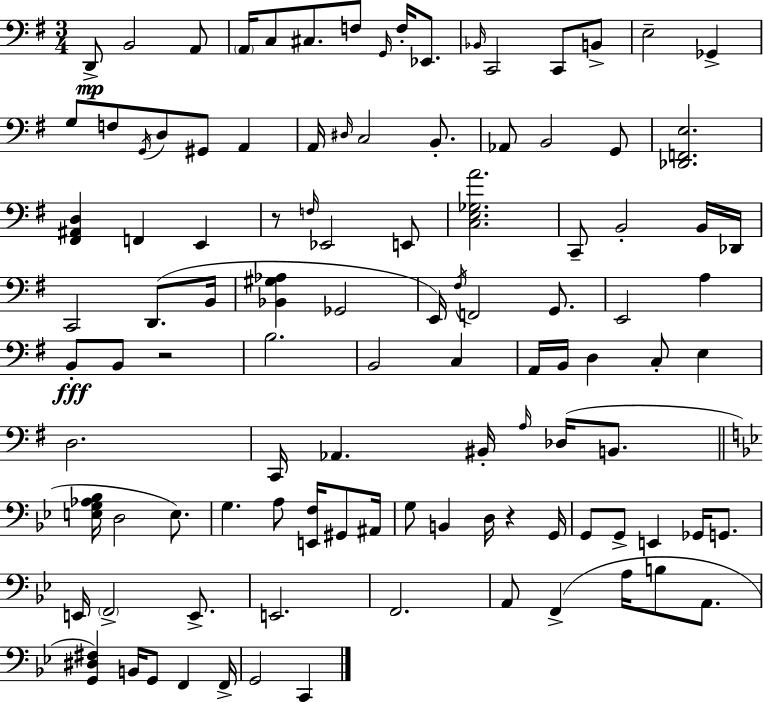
{
  \clef bass
  \numericTimeSignature
  \time 3/4
  \key e \minor
  d,8->\mp b,2 a,8 | \parenthesize a,16 c8 cis8. f8 \grace { g,16 } f16-. ees,8. | \grace { bes,16 } c,2 c,8 b,8-> | e2-- ges,4-> | \break g8 f8 \acciaccatura { g,16 } d8 gis,8 a,4 | a,16 \grace { dis16 } c2 b,8.-. | aes,8 b,2 g,8 | <des, f, e>2. | \break <fis, ais, d>4 f,4 e,4 | r8 \grace { f16 } ees,2 e,8 | <c e ges a'>2. | c,8-- b,2-. b,16 des,16 | \break c,2 d,8.( b,16 | <bes, gis aes>4 ges,2 | e,16) \acciaccatura { fis16 } f,2 g,8. | e,2 a4 | \break b,8-.\fff b,8 r2 | b2. | b,2 c4 | a,16 b,16 d4 c8-. e4 | \break d2. | c,16 aes,4. bis,16-. \grace { a16 }( des16 b,8. | \bar "||" \break \key bes \major <e g aes bes>16 d2 e8.) | g4. a8 <e, f>16 gis,8 ais,16 | g8 b,4 d16 r4 g,16 | g,8 g,8-> e,4 ges,16 g,8. | \break e,16 \parenthesize f,2-> e,8.-> | e,2. | f,2. | a,8 f,4->( a16 b8 a,8. | \break <g, dis fis>4) b,16 g,8 f,4 f,16-> | g,2 c,4 | \bar "|."
}